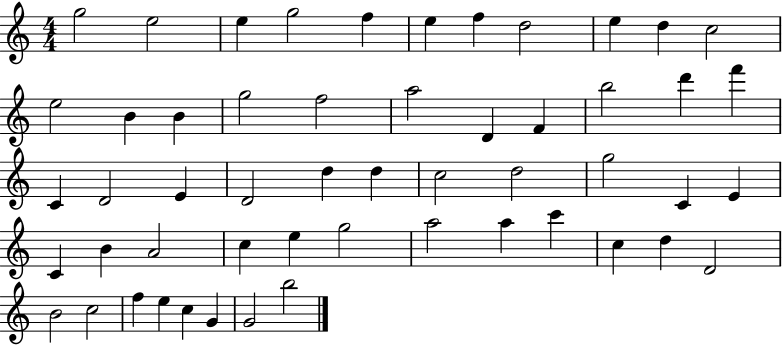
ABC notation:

X:1
T:
M:4/4
L:1/8
K:C
g4 e4 | e2 g4 f2 | e2 f2 d4 | e2 d2 c4 |
e4 B2 B2 | g4 f4 | a4 D2 F2 | b4 d'2 f'2 |
C2 D4 E2 | D4 d2 d2 | c4 d4 | g4 C2 E2 |
C2 B2 A4 | c2 e2 g4 | a4 a2 c'2 | c2 d2 D4 |
B4 c4 | f2 e2 c2 G2 | G4 b4 |]